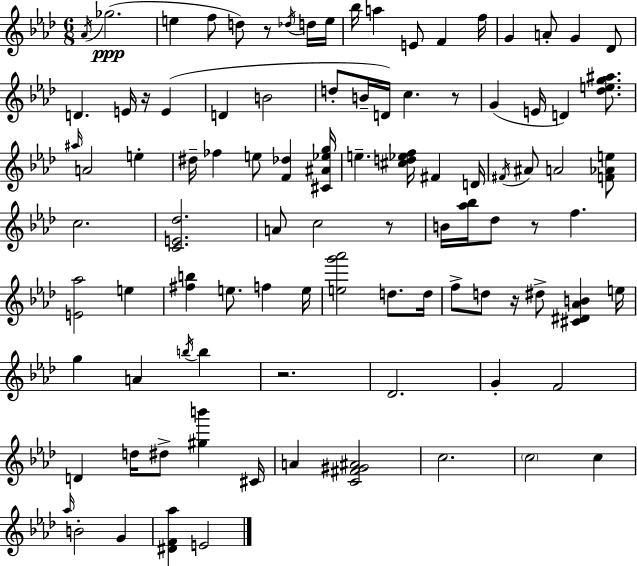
{Ab4/s} Gb5/h. E5/q F5/e D5/e R/e {Db5/s} D5/s E5/s Bb5/s A5/q E4/e F4/q F5/s G4/q A4/e G4/q Db4/e D4/q. E4/s R/s E4/q D4/q B4/h D5/e B4/s D4/s C5/q. R/e G4/q E4/s D4/q [Db5,E5,G5,A#5]/e. {A#5/s} A4/h E5/q D#5/s Fb5/q E5/e [F4,Db5]/q [C#4,A#4,Eb5,G5]/s E5/q. [C#5,D5,Eb5,F5]/s F#4/q D4/s {F#4/s} A#4/e A4/h [F4,Ab4,E5]/e C5/h. [C4,E4,Db5]/h. A4/e C5/h R/e B4/s [Ab5,Bb5]/s Db5/e R/e F5/q. [E4,Ab5]/h E5/q [F#5,B5]/q E5/e. F5/q E5/s [E5,G6,Ab6]/h D5/e. D5/s F5/e D5/e R/s D#5/e [C#4,D#4,Ab4,B4]/q E5/s G5/q A4/q {B5/s} B5/q R/h. Db4/h. G4/q F4/h D4/q D5/s D#5/e [G#5,B6]/q C#4/s A4/q [C4,F#4,G#4,A#4]/h C5/h. C5/h C5/q {Ab5/s} B4/h G4/q [D#4,F4,Ab5]/q E4/h